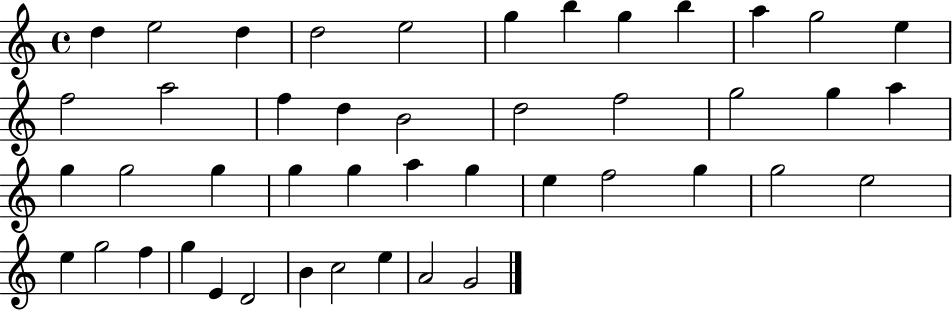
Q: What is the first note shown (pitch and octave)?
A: D5